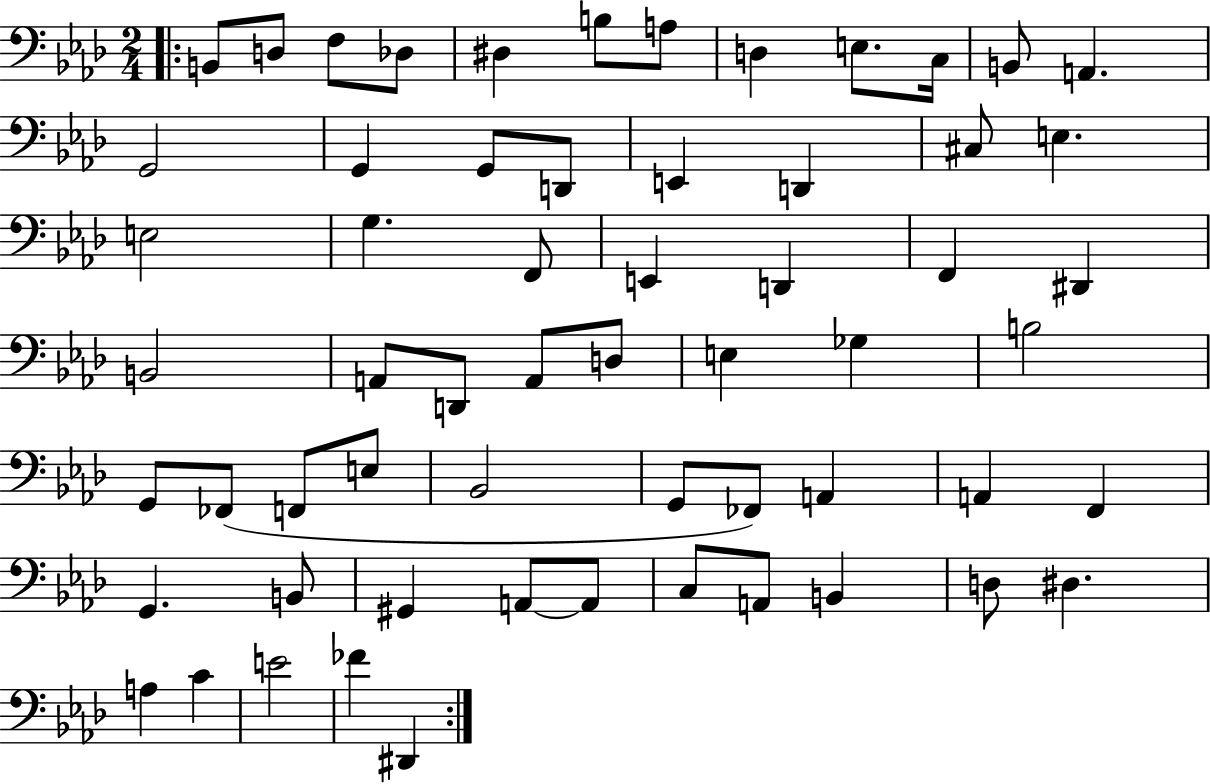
X:1
T:
M:2/4
L:1/8
K:Ab clef=bass
|: =B,, =D, F, _D, | ^D,2 =B, =A, | =D,2 =E,3/2 C,/2 | =B,, =A,,3 |
G,,4 | G,,2 G,, =D,, | =E,,2 =D,,2 | ^C, =E,3 |
=E,4 | G,3 F,, | =E,,2 =D,,2 | F,,2 ^D,,2 |
=B,,4 | =A,, =D,, =A,, =D, | =E,2 _G,2 | =B,4 |
G,, (_F,, =F,, =E, | B,,4 | G,, _F,,) =A,,2 | =A,,2 F,,2 |
G,,3 =B,, | ^G,,2 =A,,- =A,, | C, =A,, =B,,2 | =D, ^D,3 |
=A,2 C2 | =E4 | _F2 ^D,,2 :|